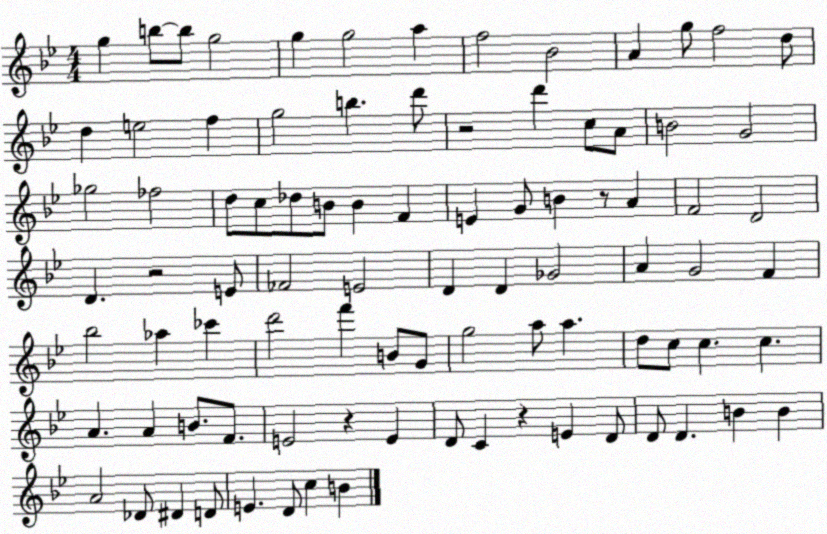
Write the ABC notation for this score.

X:1
T:
M:4/4
L:1/8
K:Bb
g2 =b- =b g4 | g2 g4 a2 | f4 B4 | A2 g f4 d |
d2 =e4 f2 | g4 =b3 d' | z4 d'2 c A | =B4 G4 |
_g4 _f4 | d c _d =B =B2 F2 | =E2 G =B2 z A2 | F4 D4 |
D3 z4 =E | _F4 =E4 | D2 D2 _G4 | A2 G4 F2 |
b4 _a2 _c'2 | d'4 f'2 =B G | g4 a a3 | d c c3 c3 |
A3 A2 =B3/2 F3/2 | =E4 z2 =E2 | D C2 z2 =E2 D | D D3 =B2 =B2 |
A4 _D ^D2 =D | =E3 D c2 =B2 |]